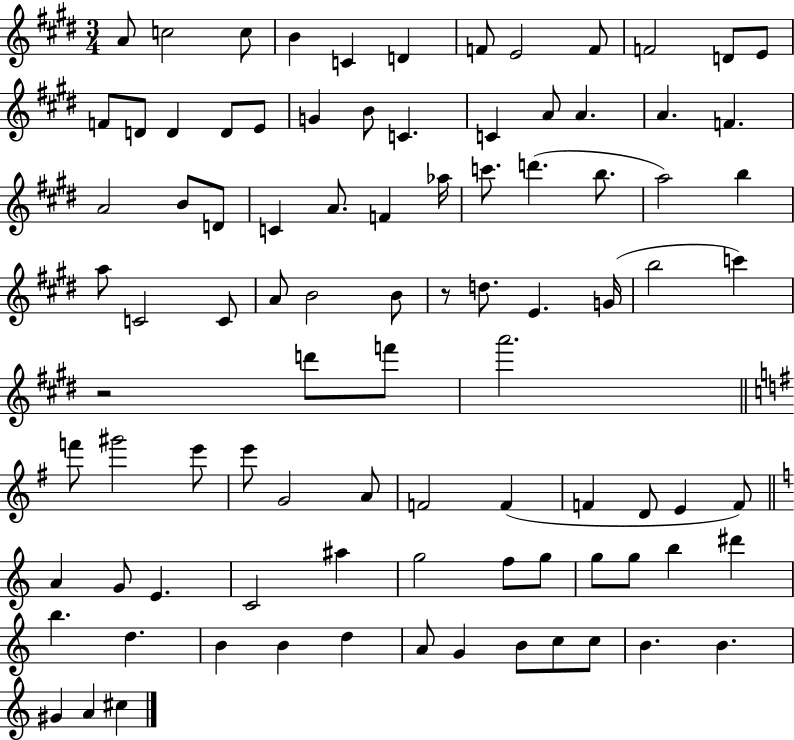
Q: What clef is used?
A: treble